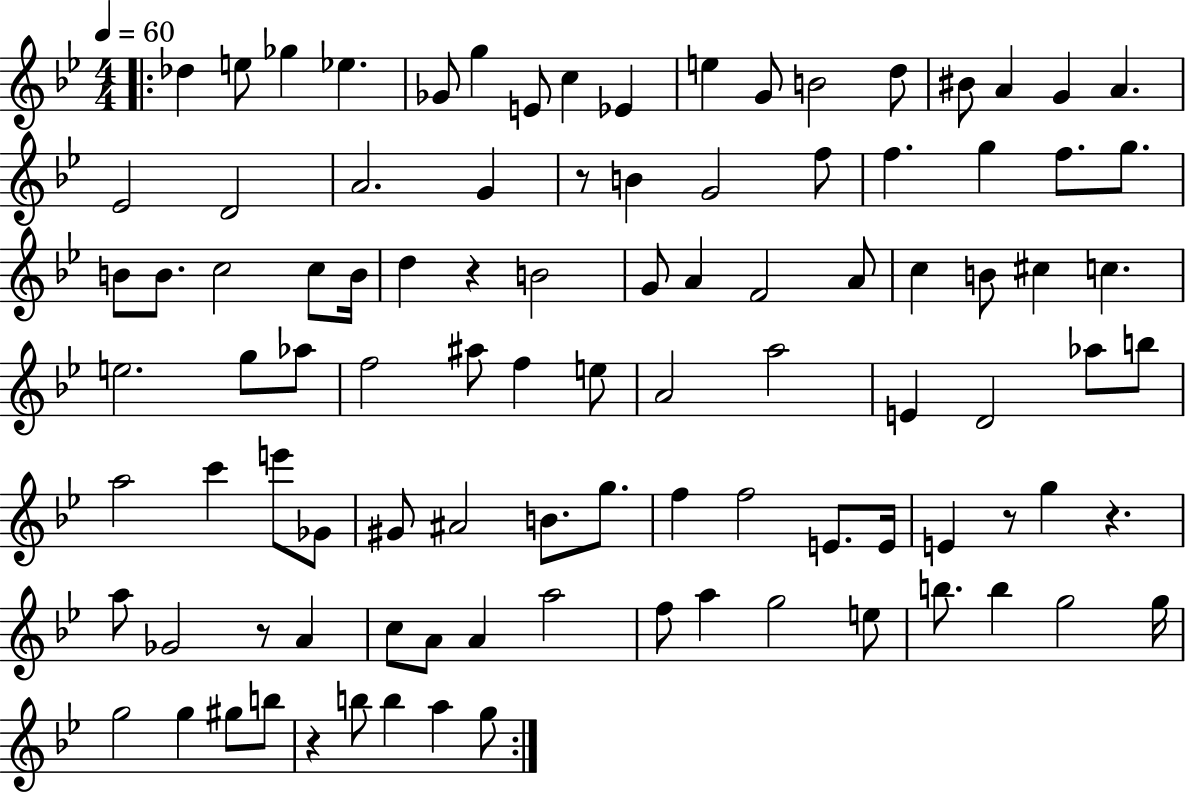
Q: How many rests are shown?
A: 6